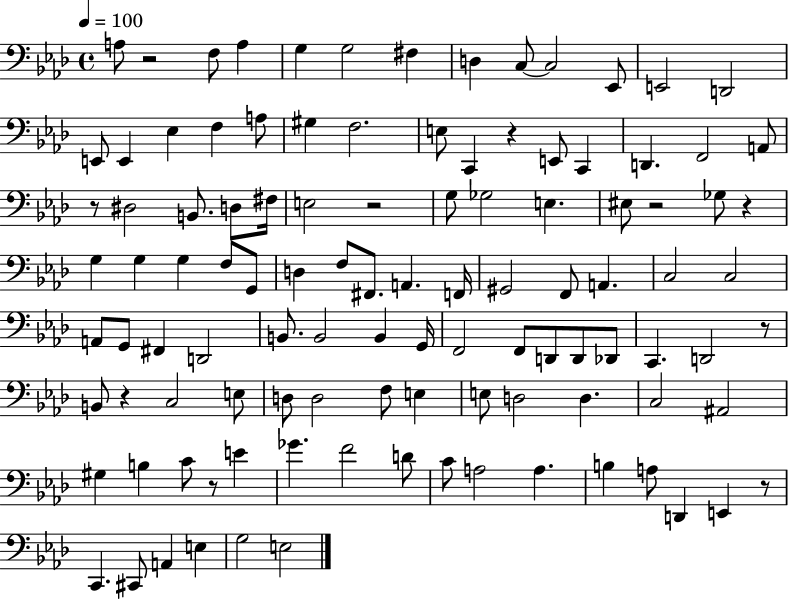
{
  \clef bass
  \time 4/4
  \defaultTimeSignature
  \key aes \major
  \tempo 4 = 100
  a8 r2 f8 a4 | g4 g2 fis4 | d4 c8~ c2 ees,8 | e,2 d,2 | \break e,8 e,4 ees4 f4 a8 | gis4 f2. | e8 c,4 r4 e,8 c,4 | d,4. f,2 a,8 | \break r8 dis2 b,8. d8 fis16 | e2 r2 | g8 ges2 e4. | eis8 r2 ges8 r4 | \break g4 g4 g4 f8 g,8 | d4 f8 fis,8. a,4. f,16 | gis,2 f,8 a,4. | c2 c2 | \break a,8 g,8 fis,4 d,2 | b,8. b,2 b,4 g,16 | f,2 f,8 d,8 d,8 des,8 | c,4. d,2 r8 | \break b,8 r4 c2 e8 | d8 d2 f8 e4 | e8 d2 d4. | c2 ais,2 | \break gis4 b4 c'8 r8 e'4 | ges'4. f'2 d'8 | c'8 a2 a4. | b4 a8 d,4 e,4 r8 | \break c,4. cis,8 a,4 e4 | g2 e2 | \bar "|."
}